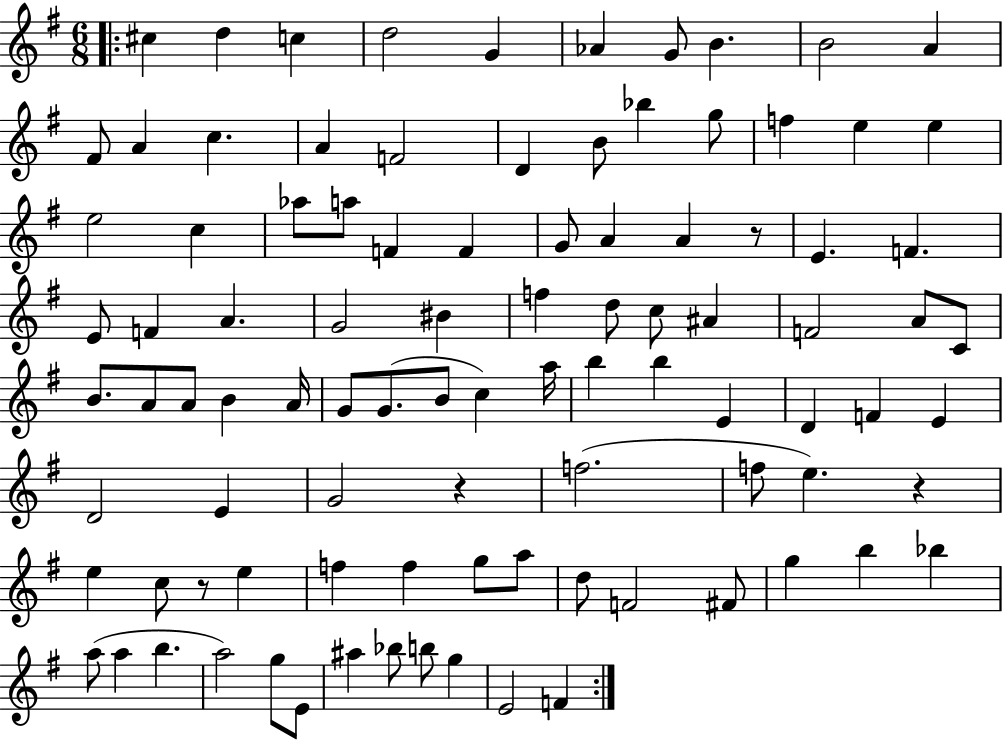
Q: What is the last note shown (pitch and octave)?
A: F4